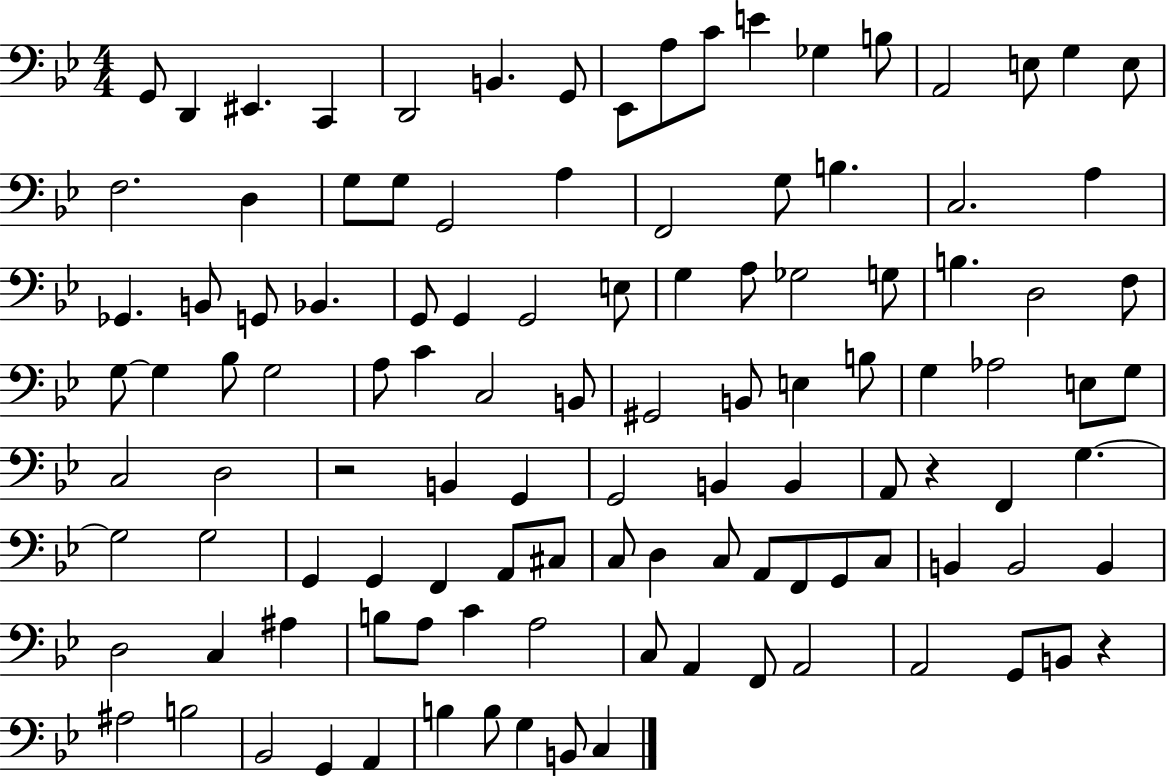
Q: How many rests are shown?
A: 3